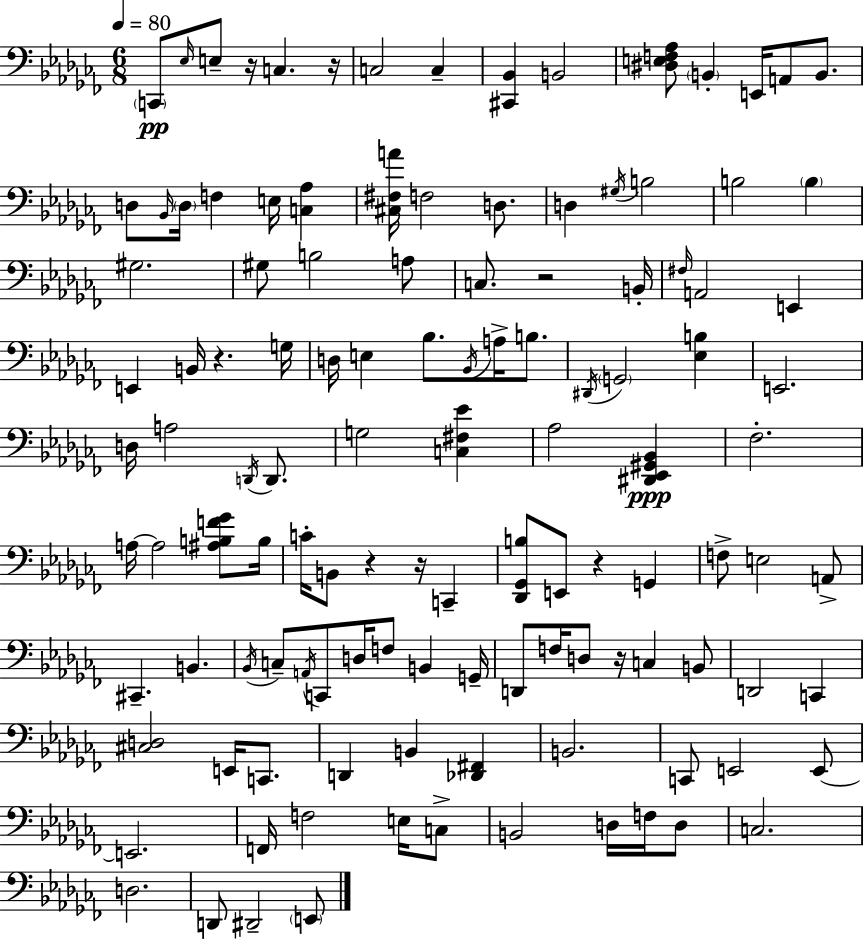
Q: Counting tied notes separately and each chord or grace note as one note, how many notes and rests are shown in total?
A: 120